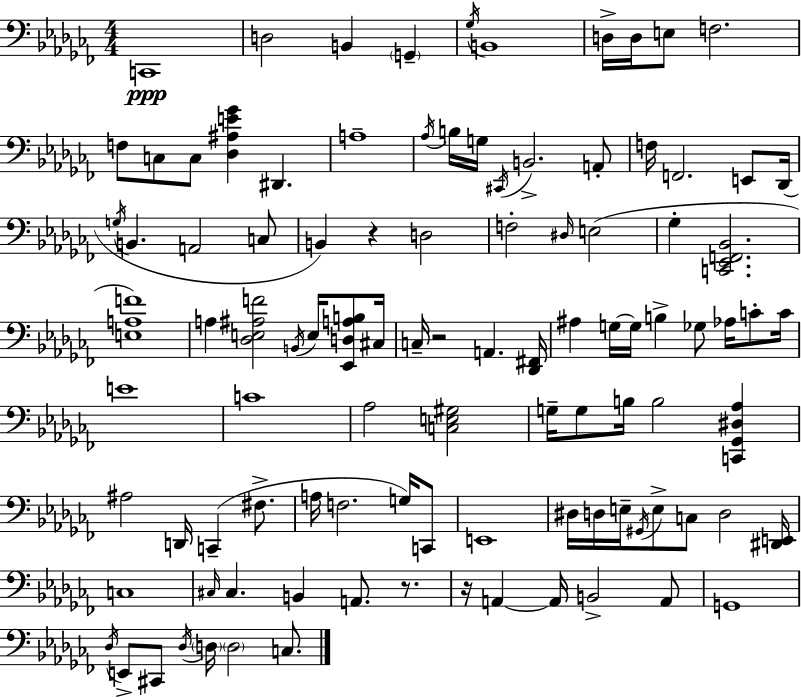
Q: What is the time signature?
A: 4/4